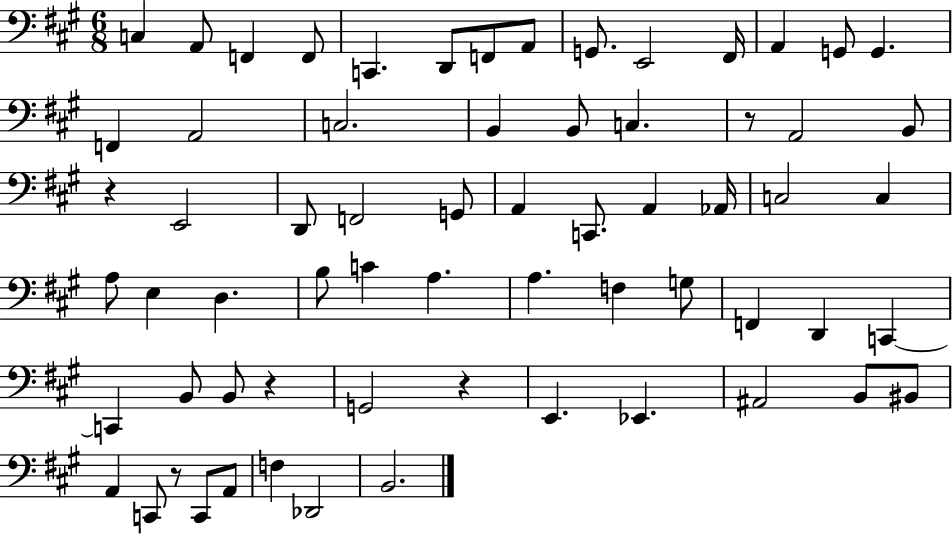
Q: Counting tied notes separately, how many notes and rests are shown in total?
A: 65